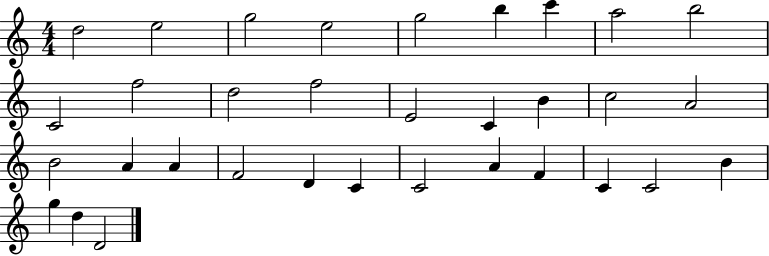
{
  \clef treble
  \numericTimeSignature
  \time 4/4
  \key c \major
  d''2 e''2 | g''2 e''2 | g''2 b''4 c'''4 | a''2 b''2 | \break c'2 f''2 | d''2 f''2 | e'2 c'4 b'4 | c''2 a'2 | \break b'2 a'4 a'4 | f'2 d'4 c'4 | c'2 a'4 f'4 | c'4 c'2 b'4 | \break g''4 d''4 d'2 | \bar "|."
}